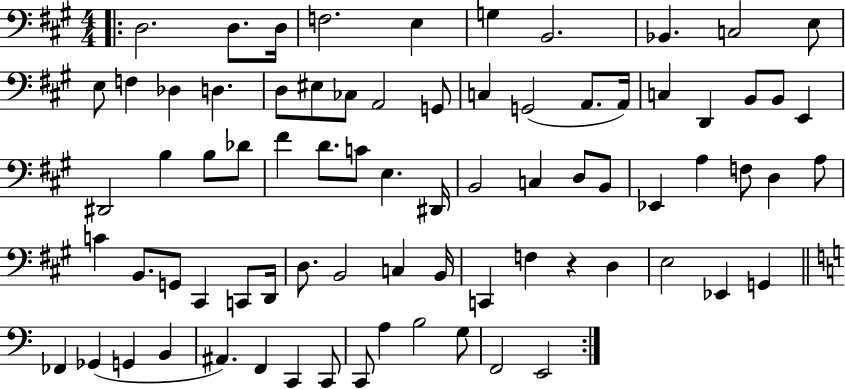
X:1
T:
M:4/4
L:1/8
K:A clef=bass
|: D,6 D,3/2 D,/2 | =F,6 E,2 | =G,2 B,,6 | _B,,3 =C,4 E, |
E, =F,2 _D,2 =D,3 | D, ^E, _C, A,,4 =G,, | =C,2 (=G,,4 A,,3/2 A,,/2) | =C,2 D,,2 B,, B,, E,,2 |
^D,,4 B,2 B, _D | F2 D3/2 =C E,3 ^D,,/2 | B,,4 =C,2 D, B,, | _E,,2 A,2 =F, D,2 A, |
=C2 B,,3/2 =G,, ^C,,2 =C,, D,,/2 | D,3/2 B,,4 =C,2 B,,/2 | =C,,2 =F,2 z2 D,2 | E,4 _E,,2 =G,,2 ||
K:Am clef=bass
_F,,2 (_G,,2 =G,,2 B,,2 | ^A,,3) F,,2 C,,2 C,, | C,, A,2 B,4 G, | F,,4 E,,4 :|